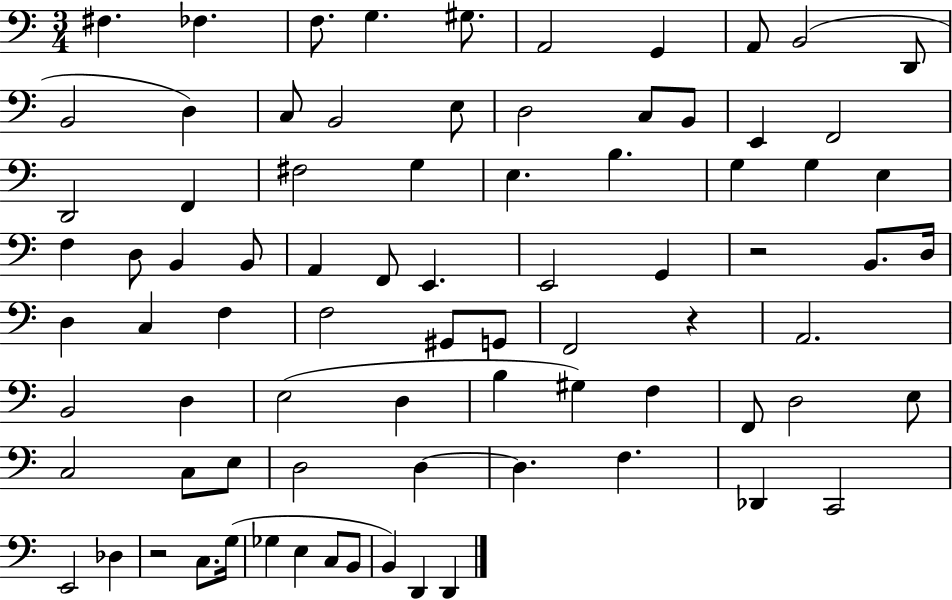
{
  \clef bass
  \numericTimeSignature
  \time 3/4
  \key c \major
  fis4. fes4. | f8. g4. gis8. | a,2 g,4 | a,8 b,2( d,8 | \break b,2 d4) | c8 b,2 e8 | d2 c8 b,8 | e,4 f,2 | \break d,2 f,4 | fis2 g4 | e4. b4. | g4 g4 e4 | \break f4 d8 b,4 b,8 | a,4 f,8 e,4. | e,2 g,4 | r2 b,8. d16 | \break d4 c4 f4 | f2 gis,8 g,8 | f,2 r4 | a,2. | \break b,2 d4 | e2( d4 | b4 gis4) f4 | f,8 d2 e8 | \break c2 c8 e8 | d2 d4~ | d4. f4. | des,4 c,2 | \break e,2 des4 | r2 c8. g16( | ges4 e4 c8 b,8 | b,4) d,4 d,4 | \break \bar "|."
}